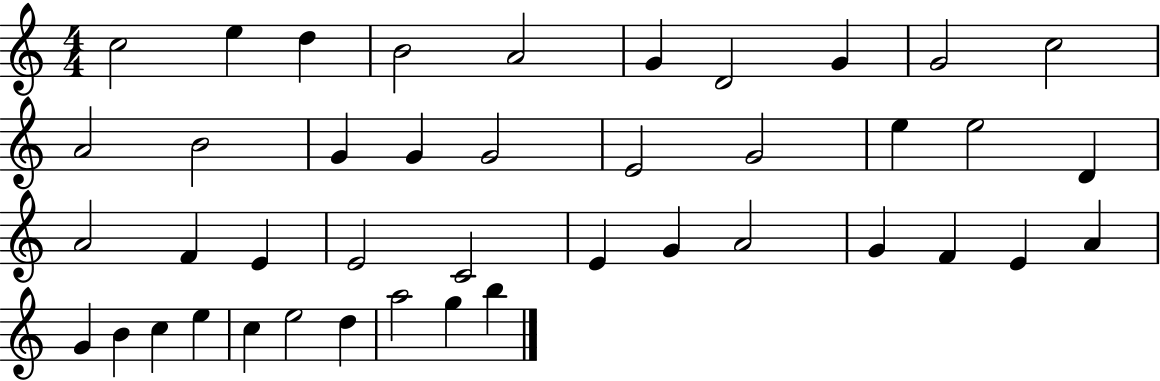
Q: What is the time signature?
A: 4/4